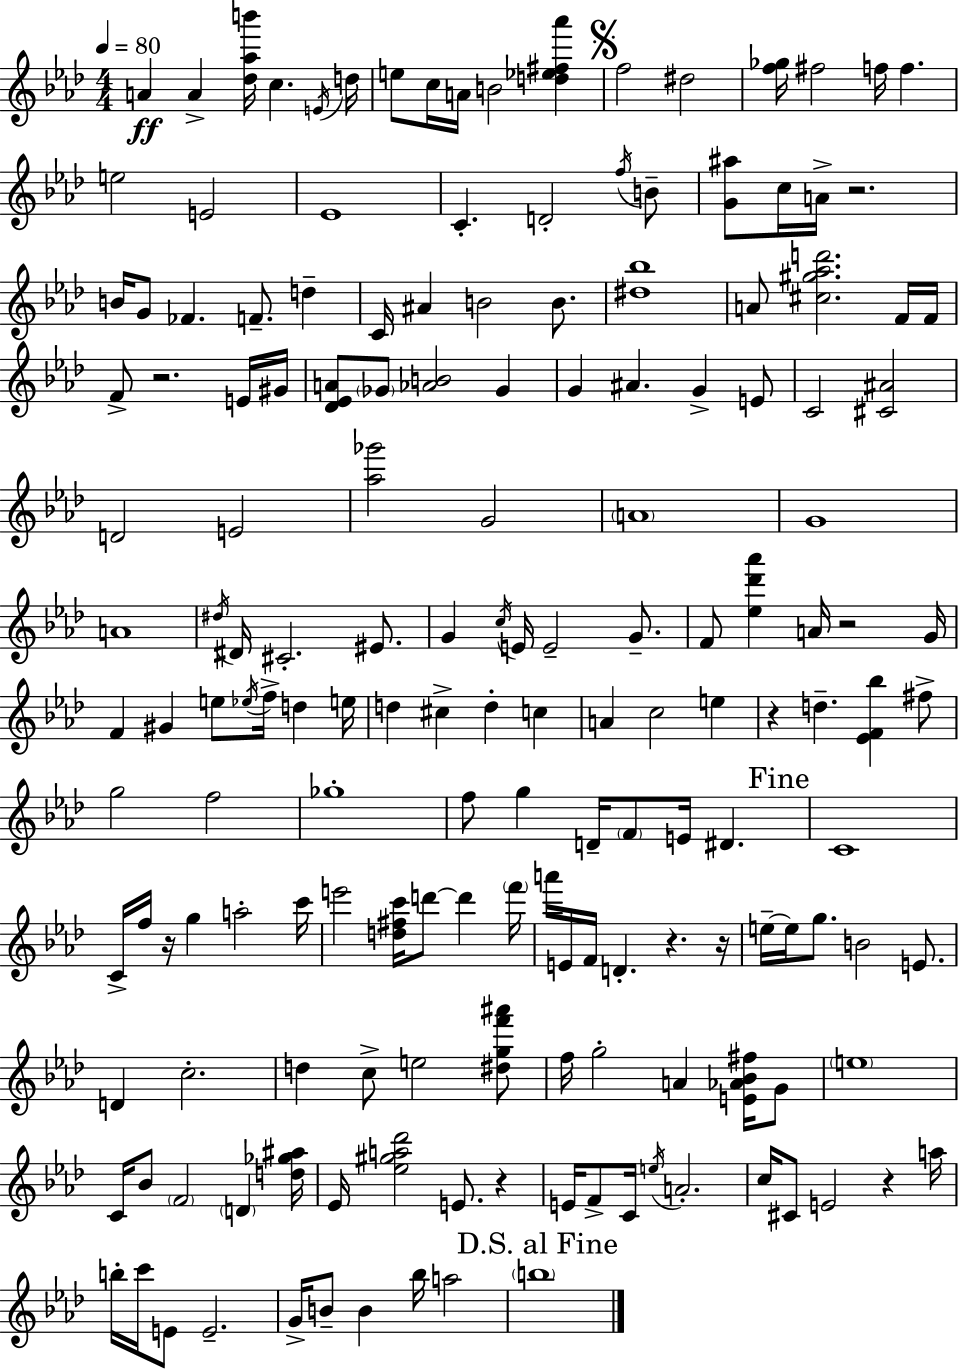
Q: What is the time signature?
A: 4/4